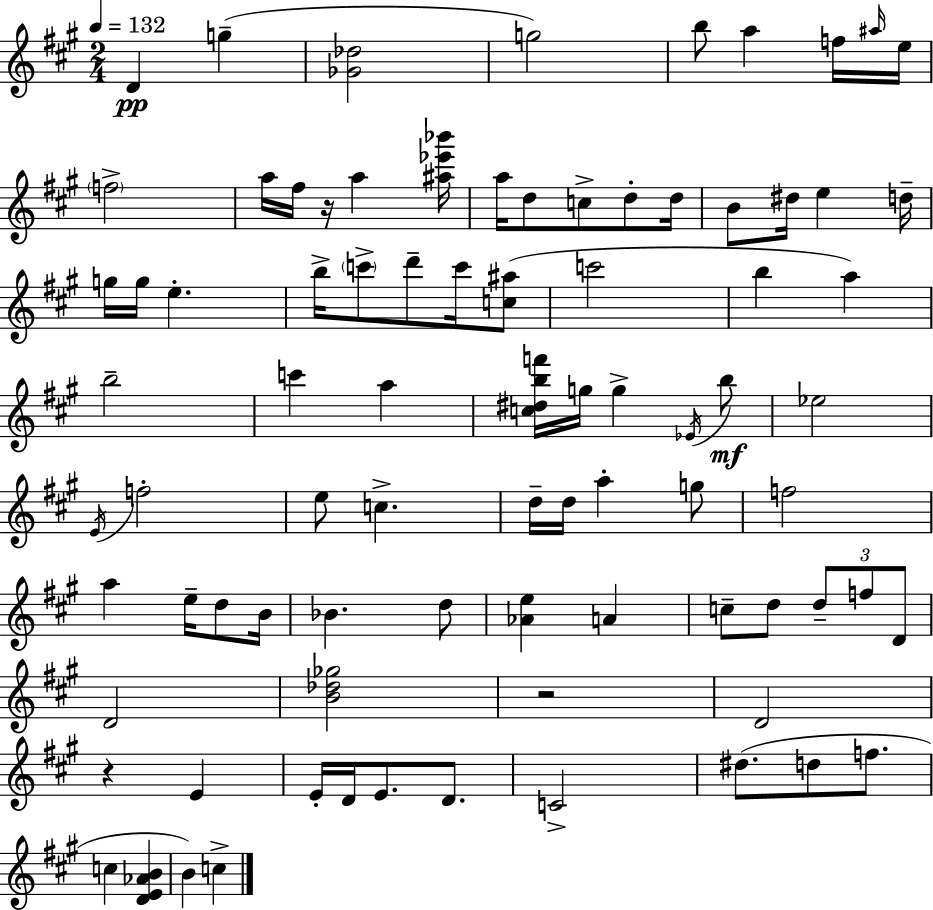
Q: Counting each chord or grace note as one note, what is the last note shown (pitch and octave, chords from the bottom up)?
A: C5